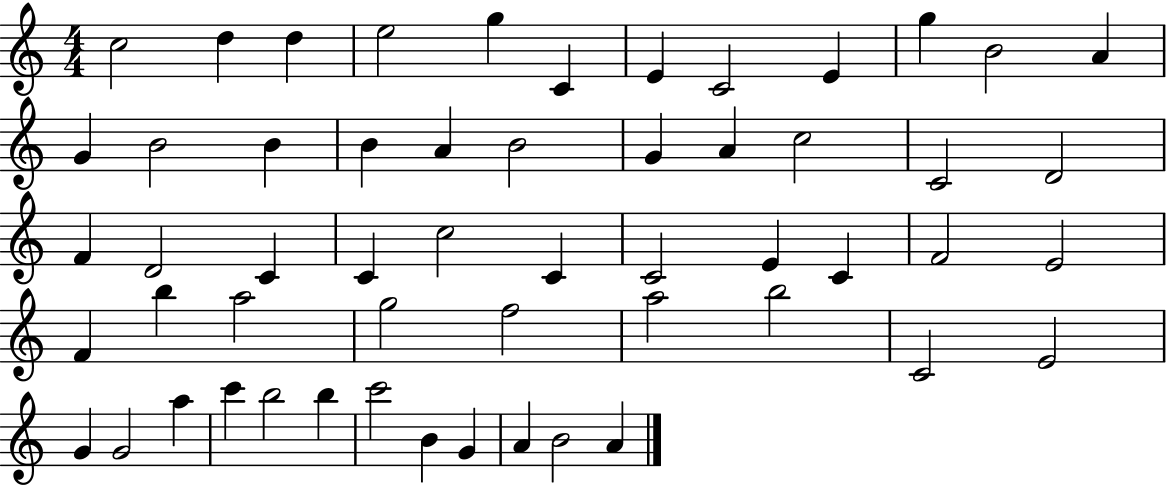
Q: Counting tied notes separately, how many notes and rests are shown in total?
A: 55